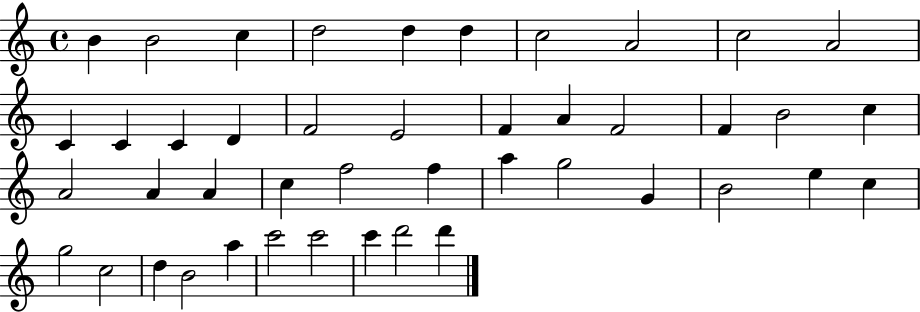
{
  \clef treble
  \time 4/4
  \defaultTimeSignature
  \key c \major
  b'4 b'2 c''4 | d''2 d''4 d''4 | c''2 a'2 | c''2 a'2 | \break c'4 c'4 c'4 d'4 | f'2 e'2 | f'4 a'4 f'2 | f'4 b'2 c''4 | \break a'2 a'4 a'4 | c''4 f''2 f''4 | a''4 g''2 g'4 | b'2 e''4 c''4 | \break g''2 c''2 | d''4 b'2 a''4 | c'''2 c'''2 | c'''4 d'''2 d'''4 | \break \bar "|."
}